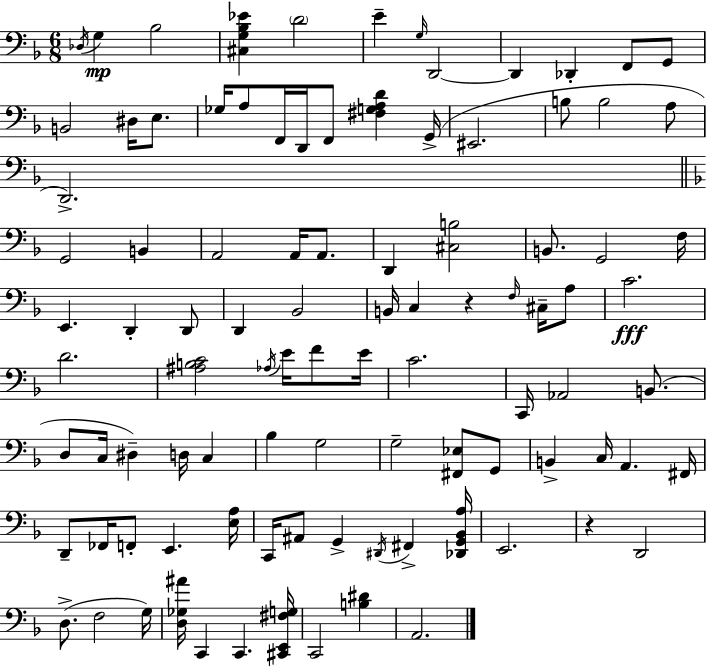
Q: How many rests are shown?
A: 2